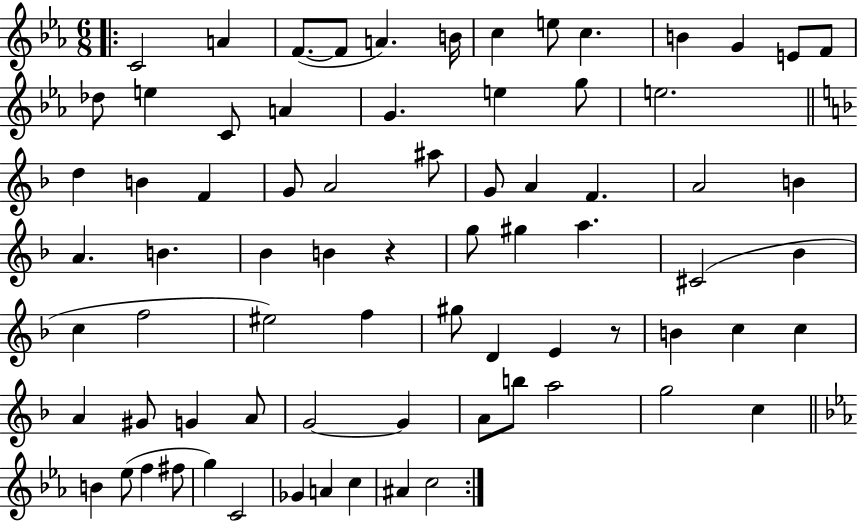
X:1
T:
M:6/8
L:1/8
K:Eb
|: C4 =A2 | (F3/2- F =A3) =B/2 | c2 =e c3 | =B2 G2 =E F |
_d =e2 C =A2 | G3 =e2 g | =e6 ||
K:F
d2 =B2 F2 | G A4 ^a | G A2 F3 | A4 =B2 |
A3 =B3 | B2 =B2 z2 | g ^g2 a3 | (^C4 B2 |
c2 f4 | ^e4) f2 | ^g D2 E2 z | =B2 c2 c2 |
A2 ^G =G2 A | G4- G2 | A =b a4 | g4 c2 ||
K:Cm
=B2 (e f2 ^f | g2) C4 | _G2 =A2 c2 | ^A2 c4 :|